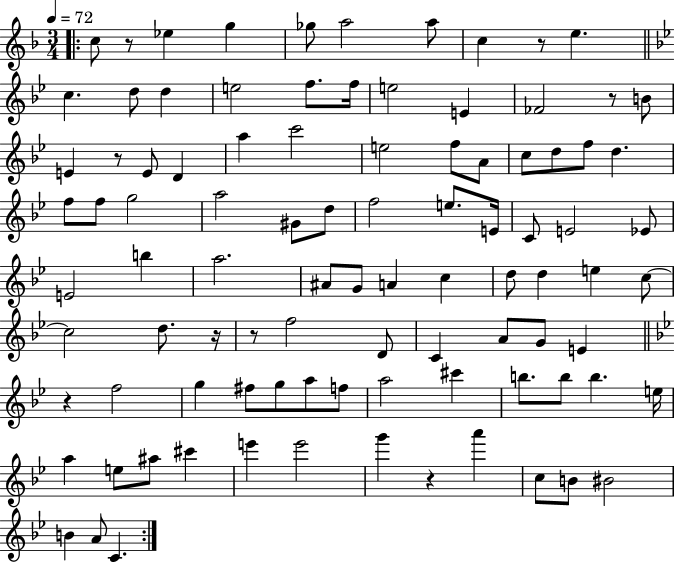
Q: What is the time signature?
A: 3/4